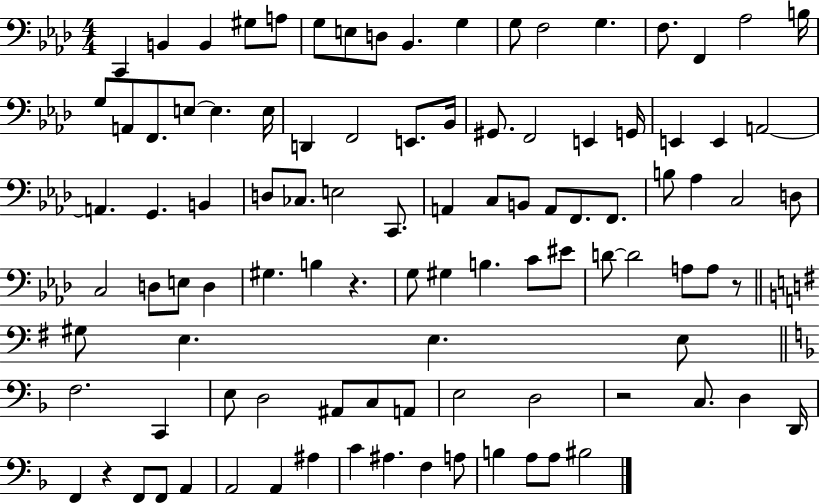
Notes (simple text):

C2/q B2/q B2/q G#3/e A3/e G3/e E3/e D3/e Bb2/q. G3/q G3/e F3/h G3/q. F3/e. F2/q Ab3/h B3/s G3/e A2/e F2/e. E3/e E3/q. E3/s D2/q F2/h E2/e. Bb2/s G#2/e. F2/h E2/q G2/s E2/q E2/q A2/h A2/q. G2/q. B2/q D3/e Cb3/e. E3/h C2/e. A2/q C3/e B2/e A2/e F2/e. F2/e. B3/e Ab3/q C3/h D3/e C3/h D3/e E3/e D3/q G#3/q. B3/q R/q. G3/e G#3/q B3/q. C4/e E#4/e D4/e D4/h A3/e A3/e R/e G#3/e E3/q. E3/q. E3/e F3/h. C2/q E3/e D3/h A#2/e C3/e A2/e E3/h D3/h R/h C3/e. D3/q D2/s F2/q R/q F2/e F2/e A2/q A2/h A2/q A#3/q C4/q A#3/q. F3/q A3/e B3/q A3/e A3/e B#3/h